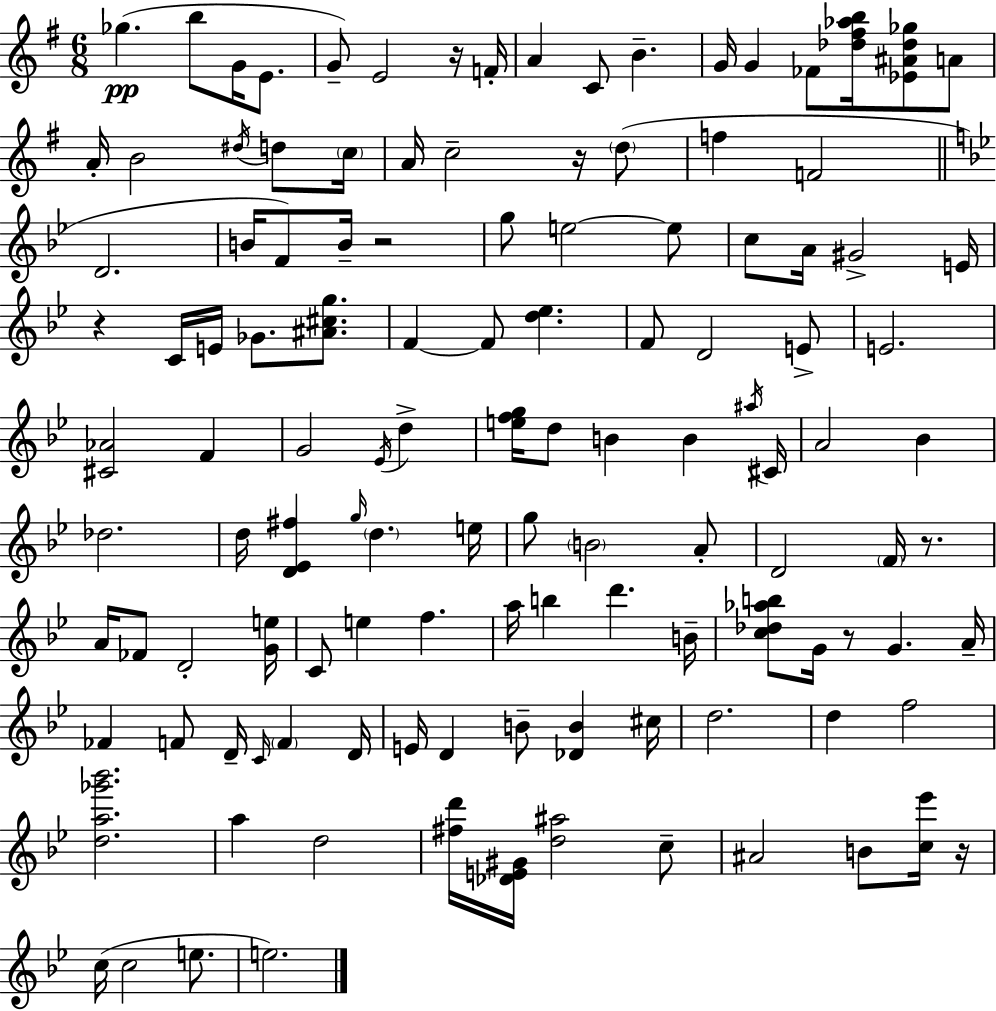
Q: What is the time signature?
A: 6/8